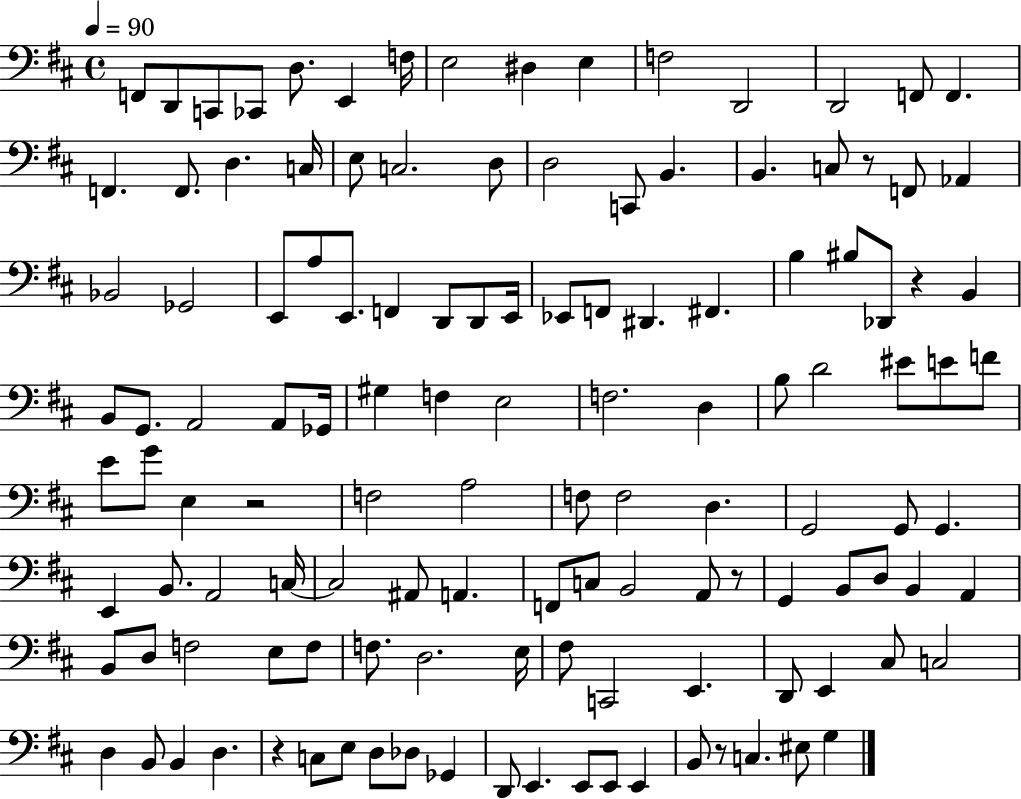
F2/e D2/e C2/e Cb2/e D3/e. E2/q F3/s E3/h D#3/q E3/q F3/h D2/h D2/h F2/e F2/q. F2/q. F2/e. D3/q. C3/s E3/e C3/h. D3/e D3/h C2/e B2/q. B2/q. C3/e R/e F2/e Ab2/q Bb2/h Gb2/h E2/e A3/e E2/e. F2/q D2/e D2/e E2/s Eb2/e F2/e D#2/q. F#2/q. B3/q B#3/e Db2/e R/q B2/q B2/e G2/e. A2/h A2/e Gb2/s G#3/q F3/q E3/h F3/h. D3/q B3/e D4/h E#4/e E4/e F4/e E4/e G4/e E3/q R/h F3/h A3/h F3/e F3/h D3/q. G2/h G2/e G2/q. E2/q B2/e. A2/h C3/s C3/h A#2/e A2/q. F2/e C3/e B2/h A2/e R/e G2/q B2/e D3/e B2/q A2/q B2/e D3/e F3/h E3/e F3/e F3/e. D3/h. E3/s F#3/e C2/h E2/q. D2/e E2/q C#3/e C3/h D3/q B2/e B2/q D3/q. R/q C3/e E3/e D3/e Db3/e Gb2/q D2/e E2/q. E2/e E2/e E2/q B2/e R/e C3/q. E#3/e G3/q